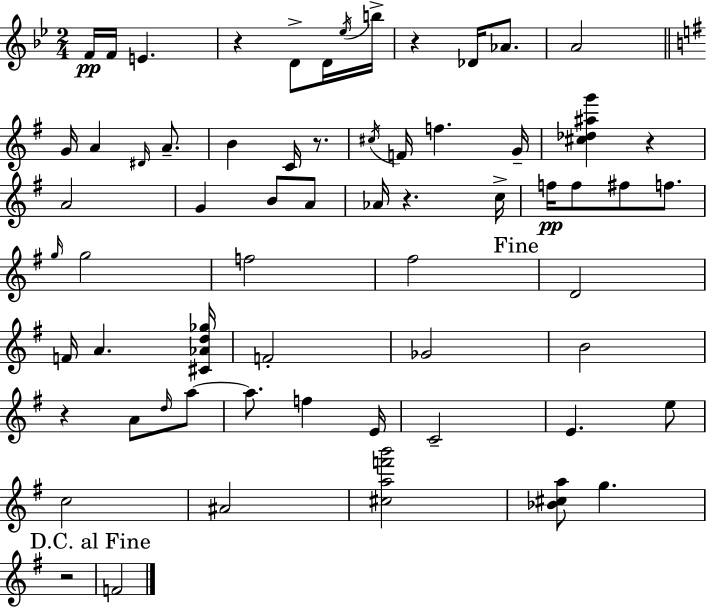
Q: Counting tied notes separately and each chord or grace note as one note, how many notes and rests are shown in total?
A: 64